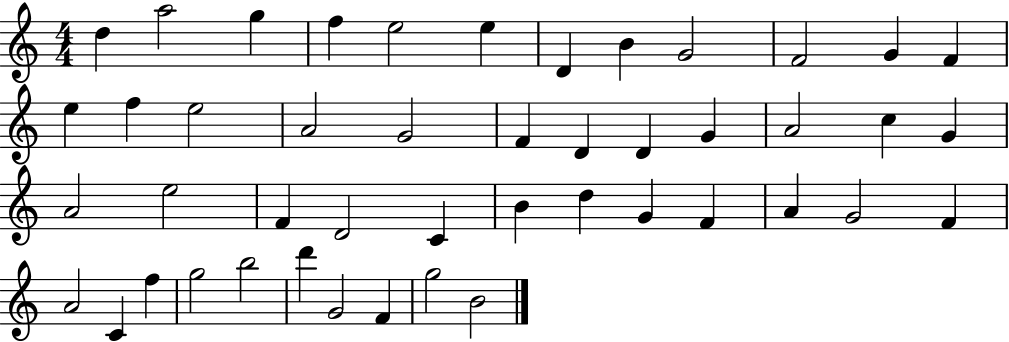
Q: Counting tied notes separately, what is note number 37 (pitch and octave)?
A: A4